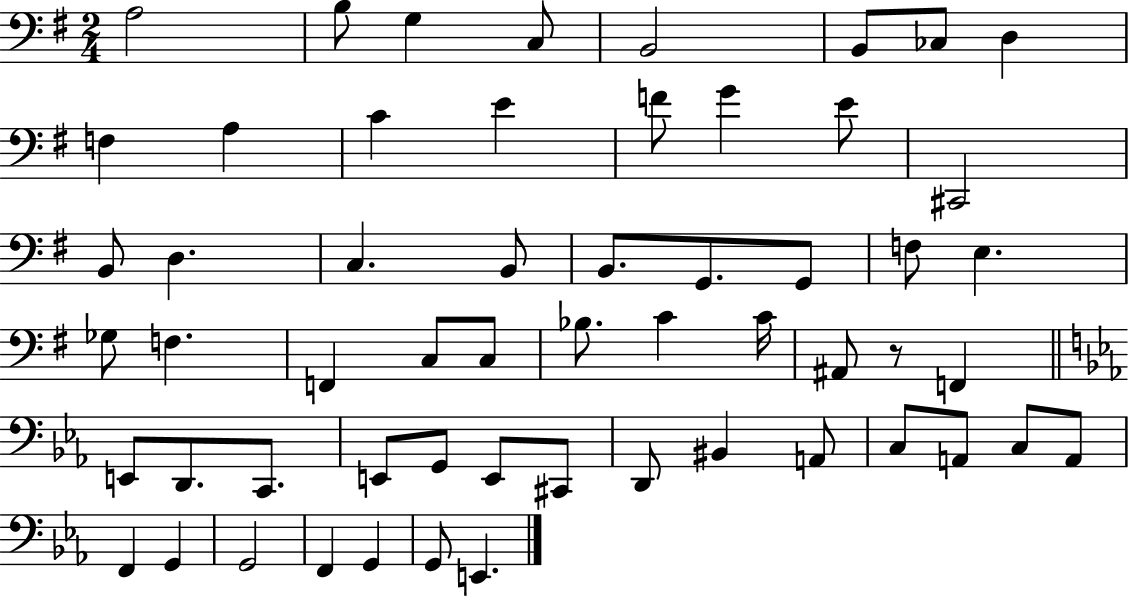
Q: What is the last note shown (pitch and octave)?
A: E2